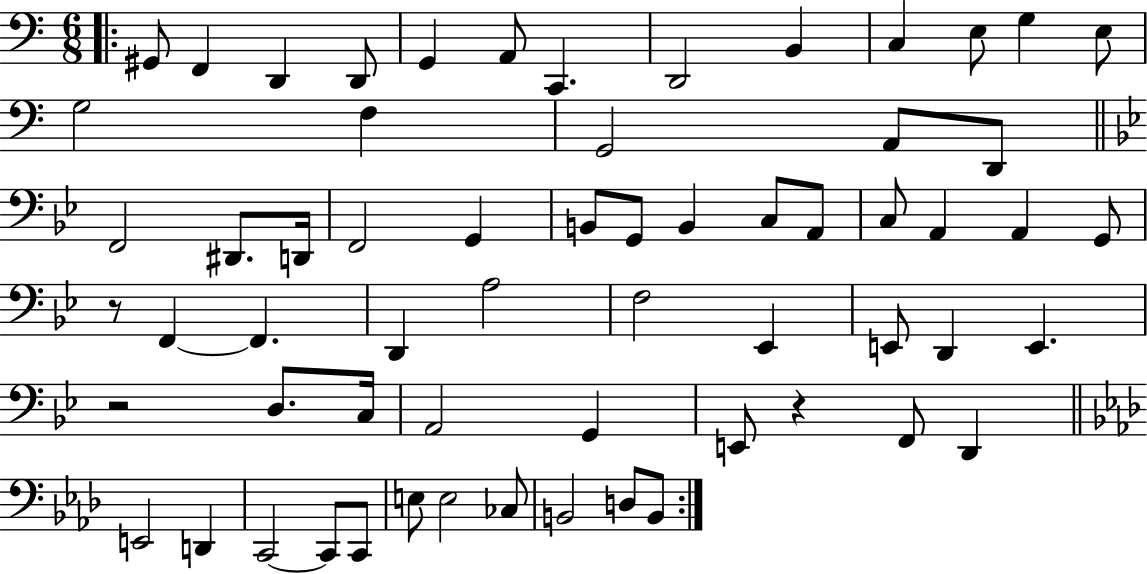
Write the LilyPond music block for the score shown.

{
  \clef bass
  \numericTimeSignature
  \time 6/8
  \key c \major
  \repeat volta 2 { \bar ".|:" gis,8 f,4 d,4 d,8 | g,4 a,8 c,4. | d,2 b,4 | c4 e8 g4 e8 | \break g2 f4 | g,2 a,8 d,8 | \bar "||" \break \key bes \major f,2 dis,8. d,16 | f,2 g,4 | b,8 g,8 b,4 c8 a,8 | c8 a,4 a,4 g,8 | \break r8 f,4~ f,4. | d,4 a2 | f2 ees,4 | e,8 d,4 e,4. | \break r2 d8. c16 | a,2 g,4 | e,8 r4 f,8 d,4 | \bar "||" \break \key aes \major e,2 d,4 | c,2~ c,8 c,8 | e8 e2 ces8 | b,2 d8 b,8 | \break }
}